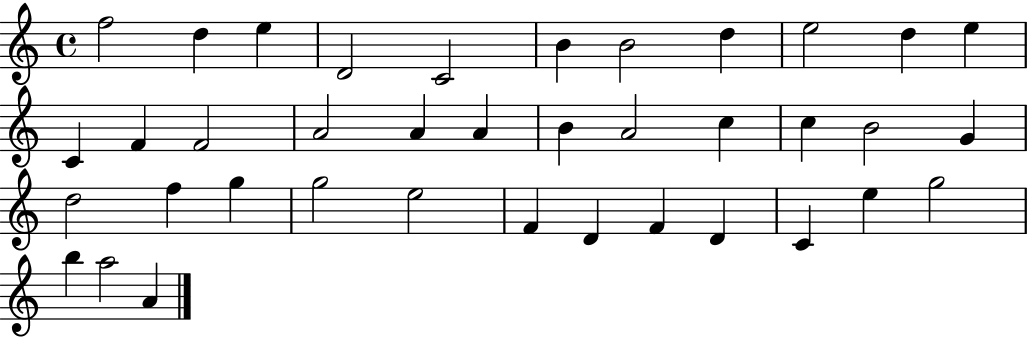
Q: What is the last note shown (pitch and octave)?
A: A4